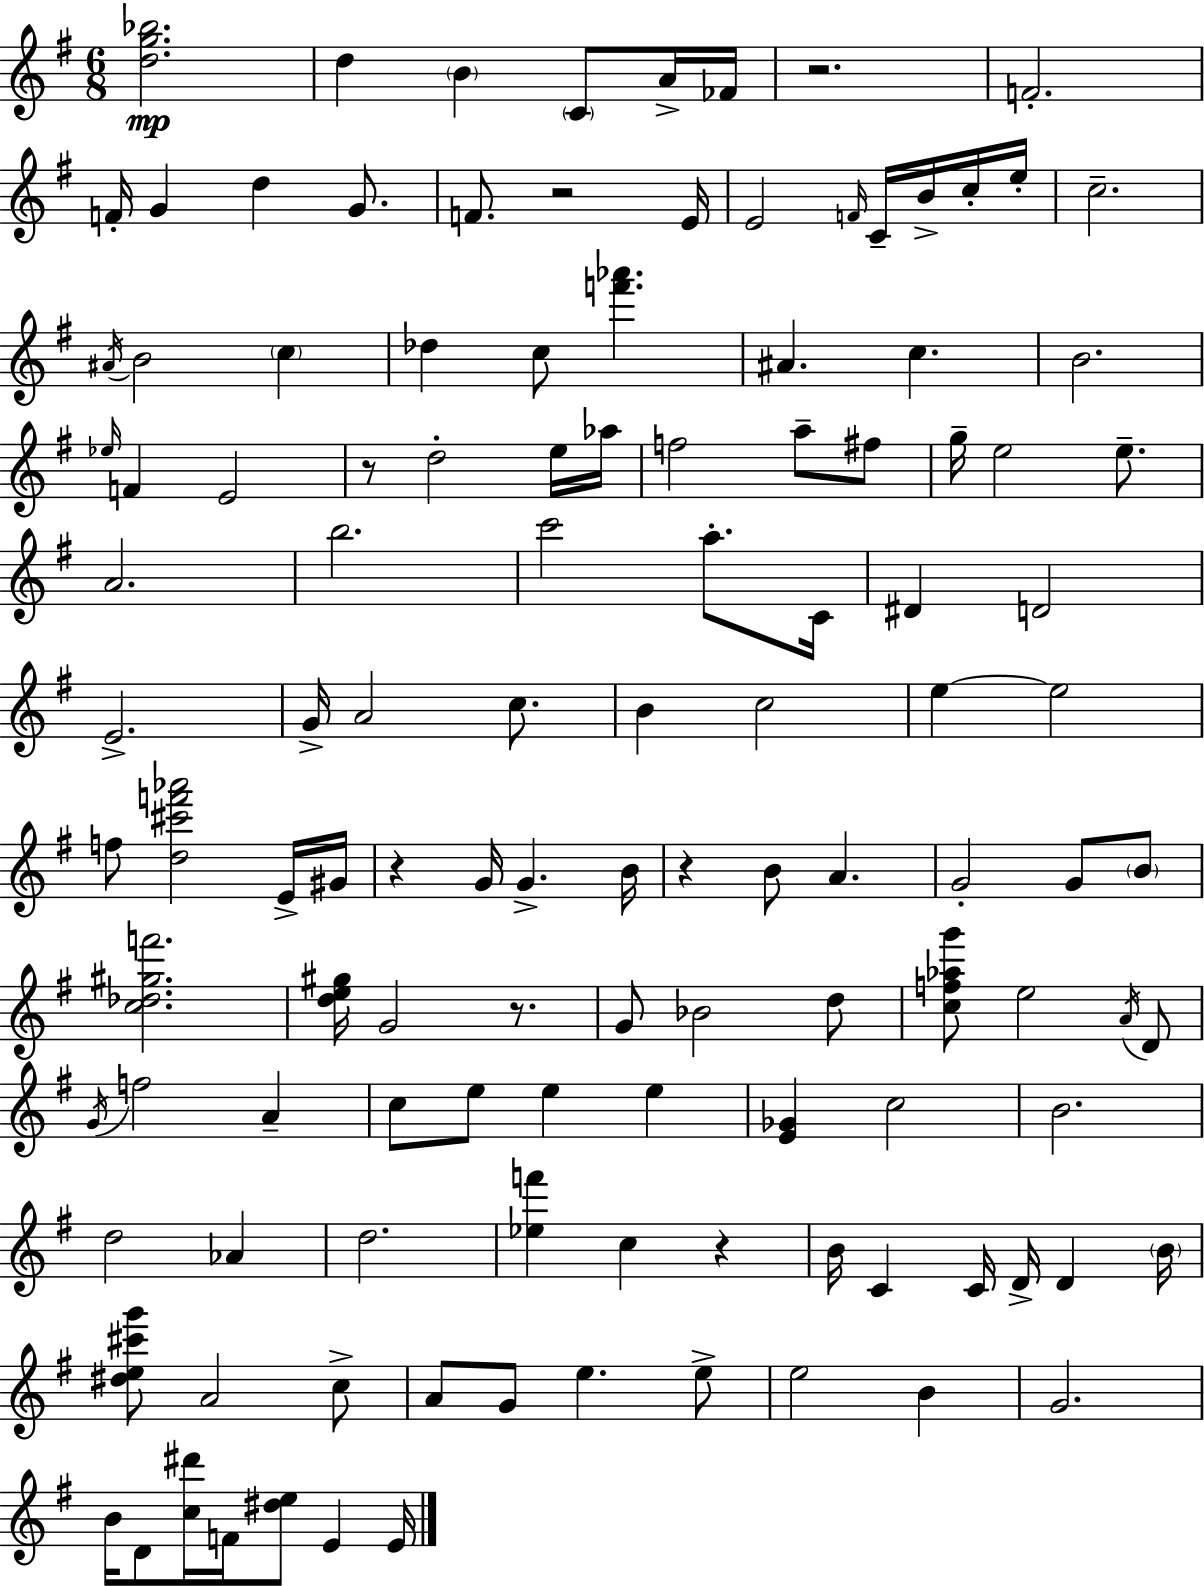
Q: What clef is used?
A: treble